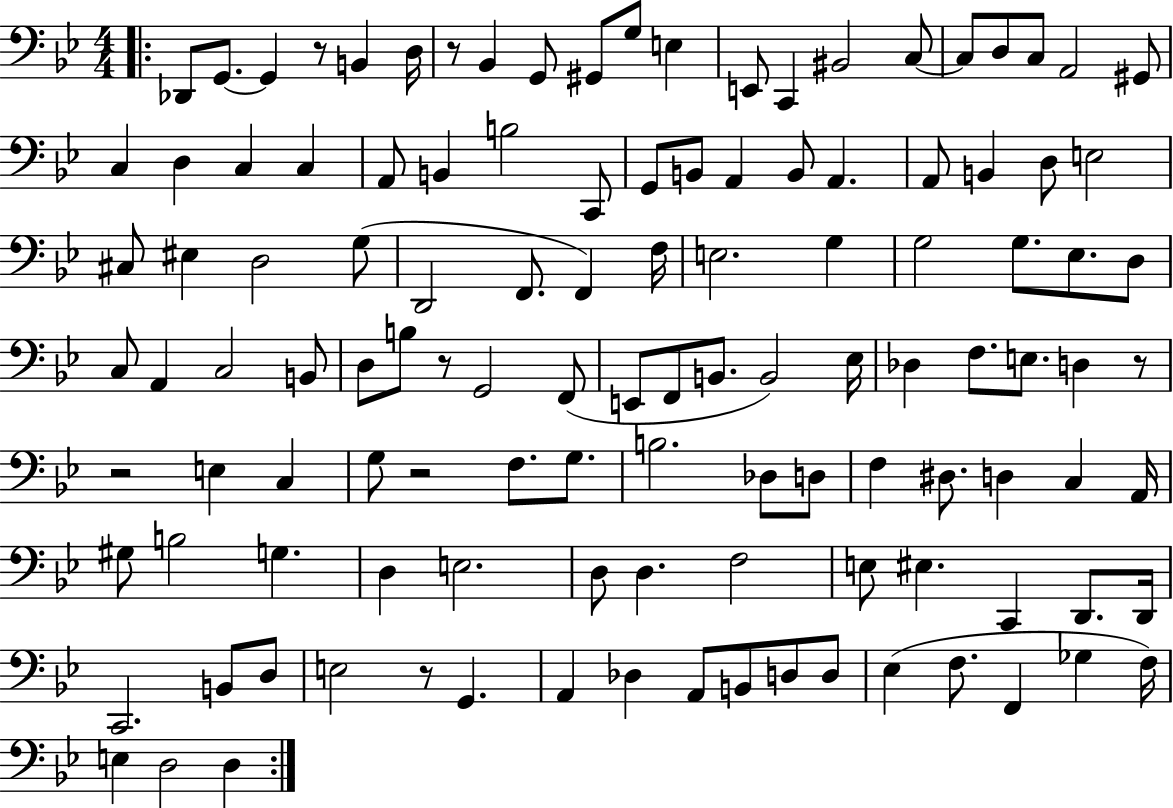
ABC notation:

X:1
T:
M:4/4
L:1/8
K:Bb clef=bass
|: _D,, G,,3/2- G,,2 z =B,,2 =D,/2 | z B,,2 G,, ^G,, =G, =E,2 | =E,, C,,2 ^B,,4 C,- | C, D, C, A,,4 ^G,, |
C,2 D,2 C,2 C,2 | A,, =B,,2 =B,4 C,, | G,, =B,, A,,2 =B,, A,,3 | A,, =B,,2 D, =E,4 |
^C, ^E,2 D,4 (G, | D,,4 F,,3/2 F,,2) F,/2 | =E,6 G,2 | G,4 G,3/2 E,3/2 D, |
C, A,,2 C,4 =B,, | D, =B, z G,,4 (F,, | =E,, F,, =B,,3/2 =B,,4) _E,/2 | _D,2 F,3/2 =E,3/2 =D,2 z |
z4 =E,2 C,2 | G, z4 F,3/2 G,3/2 | =B,6 _D, =D, | F,2 ^D,3/2 =D,2 C,2 A,,/2 |
^G, =B,4 =G,3 | D,2 =E,6 | D, D,3 F,4 | =E, ^E,3 C,,2 D,,3/2 D,,/2 |
C,,6 =B,, D, | =E,4 z G,,3 | A,,2 _D,2 A,, =B,, =D, =D, | (E,2 F,3/2 F,,2 _G,2 F,/2) |
=E,2 D,4 D,2 :|